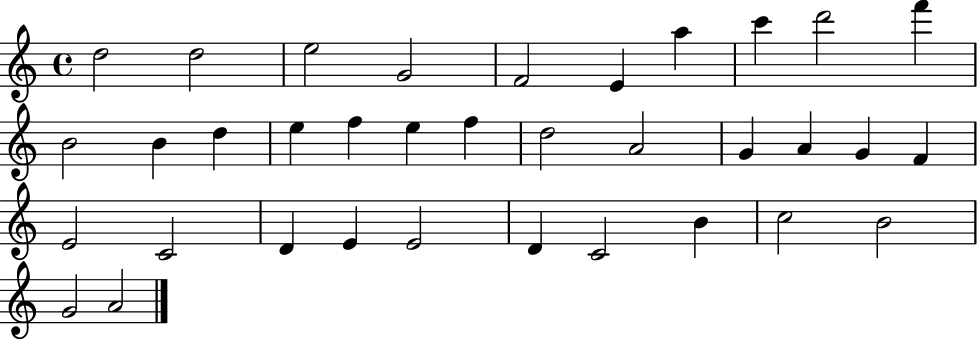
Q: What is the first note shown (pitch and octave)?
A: D5